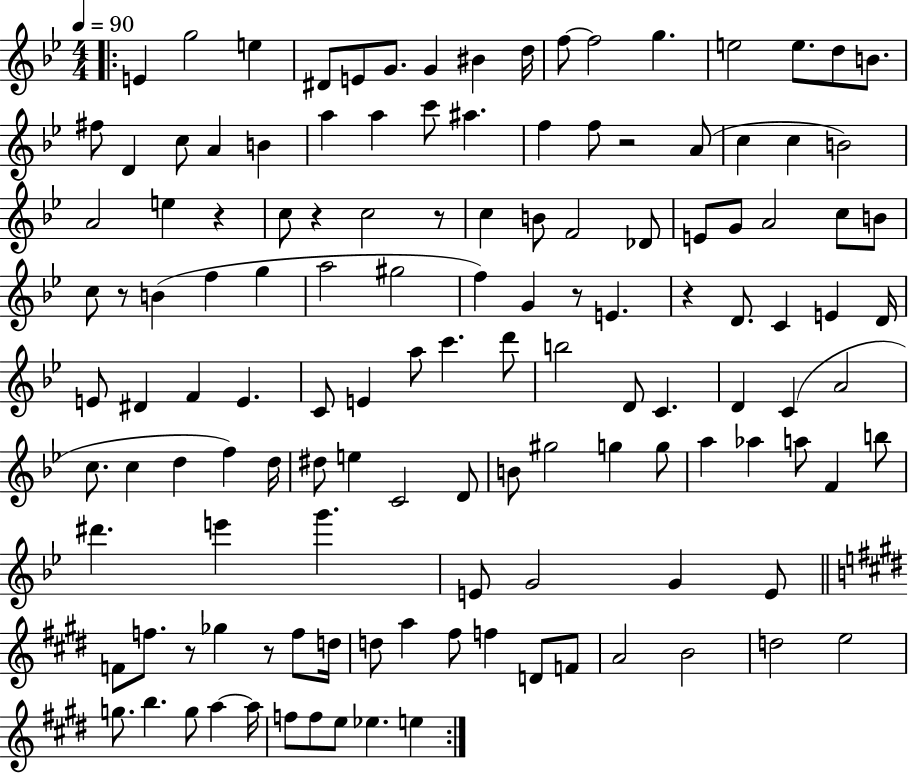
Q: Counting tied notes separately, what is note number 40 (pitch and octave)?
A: E4